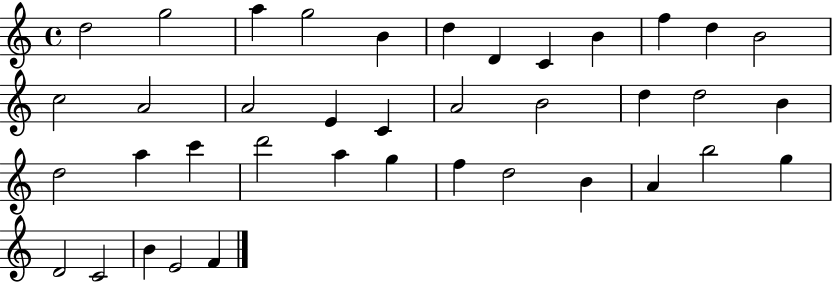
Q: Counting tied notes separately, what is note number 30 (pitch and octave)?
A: D5